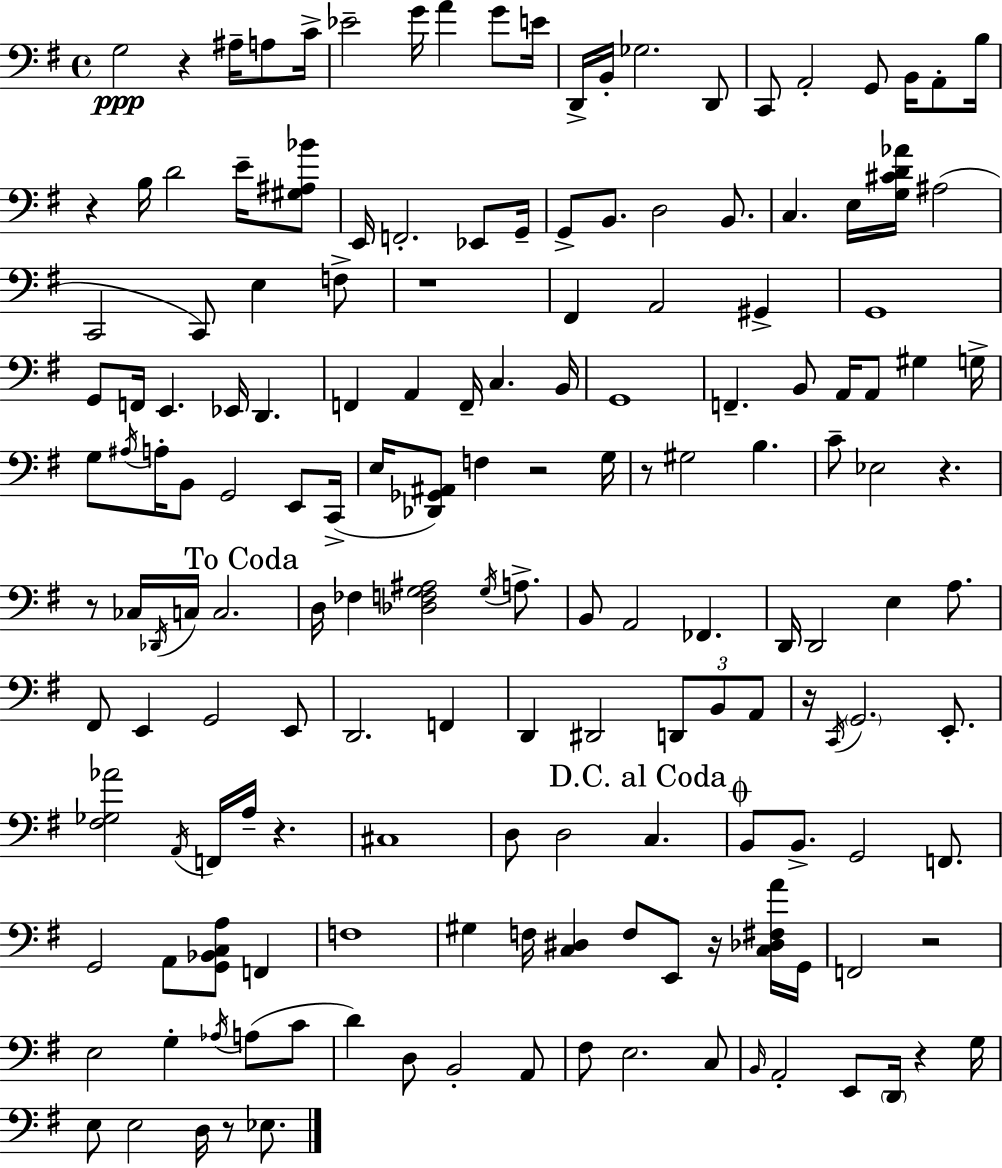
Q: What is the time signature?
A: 4/4